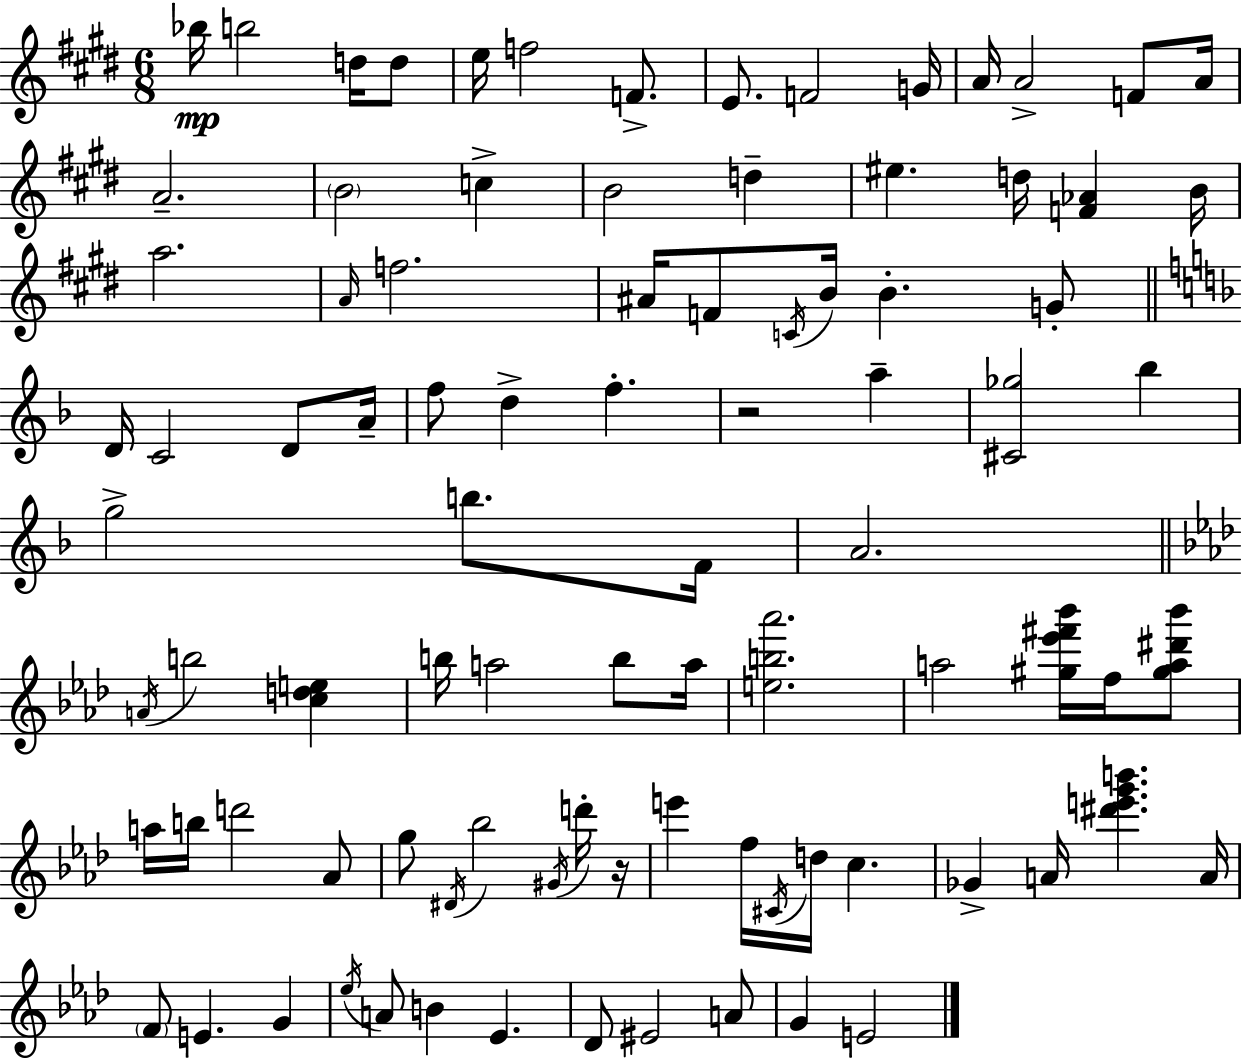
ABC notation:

X:1
T:
M:6/8
L:1/8
K:E
!mp!_b/2 =b4 =d/2 =d | e/2 =f4 !accent!=F3/2 | E3/2 =F4 =G/2 | A/2 !accent!A4 =F A/2 |
!tenuto!A6 | B4 !accent!=c2 | B4 !tenuto!=d2 | ^e3 =d/2 [=F_A]2 B/2 |
a6 | {A/2} =f6 | ^A/2 =F {/=C/2} B/2 .B3 .=G ||
K:F
D/2 C4 D !tenuto!A/2 | f !accent!d2 .f3 | z4 !tenuto!a2 | [^C_g]4 b2 |
!accent!g4 =b3/2 F/2 | A6 ||
K:Ab
{/=A/2} =b4 [c=d=e]2 | =b/2 =a4 =b =a/2 | [=e=ba']6 | =a4 [^ge'^f'b']/2 =f/2 [^g=a^d'b'] |
=a/2 =b/2 =d'4 _A | g {/^D/2} b4 {/^G/2} .=d'/2 z/2 | =e'2 f/2 {/^C/2} =d/2 =c3 | !accent!_G2 =A/2 [^d'=e'=g'=b']3 =A/2 |
F =E3 G2 | {/e/2} =A =B2 E3 | D ^E4 =A | G2 =E4 |]